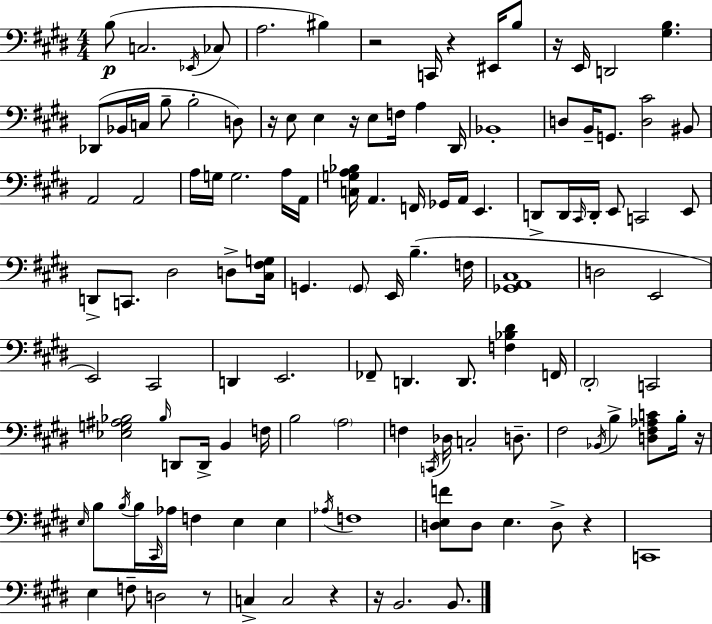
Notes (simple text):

B3/e C3/h. {Eb2/s} Cb3/e A3/h. B#3/q R/h C2/s R/q E#2/s B3/e R/s E2/s D2/h [G#3,B3]/q. Db2/e Bb2/s C3/s B3/e B3/h D3/e R/s E3/e E3/q R/s E3/e F3/s A3/q D#2/s Bb2/w D3/e B2/s G2/e. [D3,C#4]/h B#2/e A2/h A2/h A3/s G3/s G3/h. A3/s A2/s [C3,G3,A3,Bb3]/s A2/q. F2/s Gb2/s A2/s E2/q. D2/e D2/s {C#2/s} D2/s E2/e C2/h E2/e D2/e C2/e. D#3/h D3/e [C#3,F#3,G3]/s G2/q. G2/e E2/s B3/q. F3/s [Gb2,A2,C#3]/w D3/h E2/h E2/h C#2/h D2/q E2/h. Fb2/e D2/q. D2/e. [F3,Bb3,D#4]/q F2/s D#2/h C2/h [Eb3,G3,A#3,Bb3]/h {Bb3/s} D2/e D2/s B2/q F3/s B3/h A3/h F3/q {C2/s} Db3/s C3/h D3/e. F#3/h {Bb2/s} B3/q [D3,F#3,Ab3,C4]/e B3/s R/s {E3/s} B3/e {B3/s} B3/s {C#2/s} Ab3/s F3/q E3/q E3/q {Ab3/s} F3/w [D3,E3,F4]/e D3/e E3/q. D3/e R/q C2/w E3/q F3/e D3/h R/e C3/q C3/h R/q R/s B2/h. B2/e.